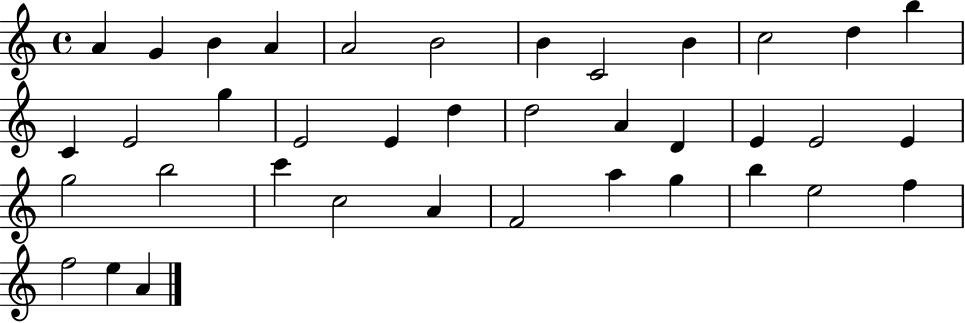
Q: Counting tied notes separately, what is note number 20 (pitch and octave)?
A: A4